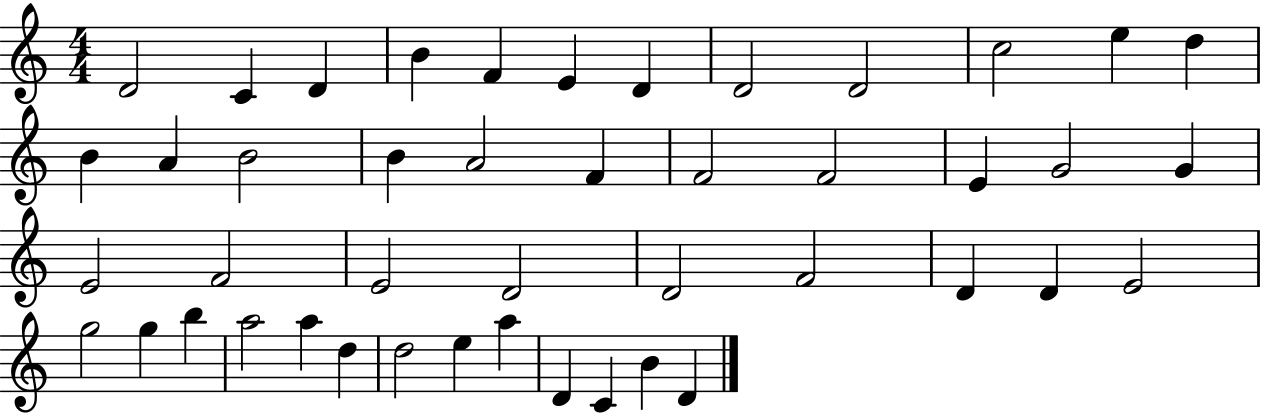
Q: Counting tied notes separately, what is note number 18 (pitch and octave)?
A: F4